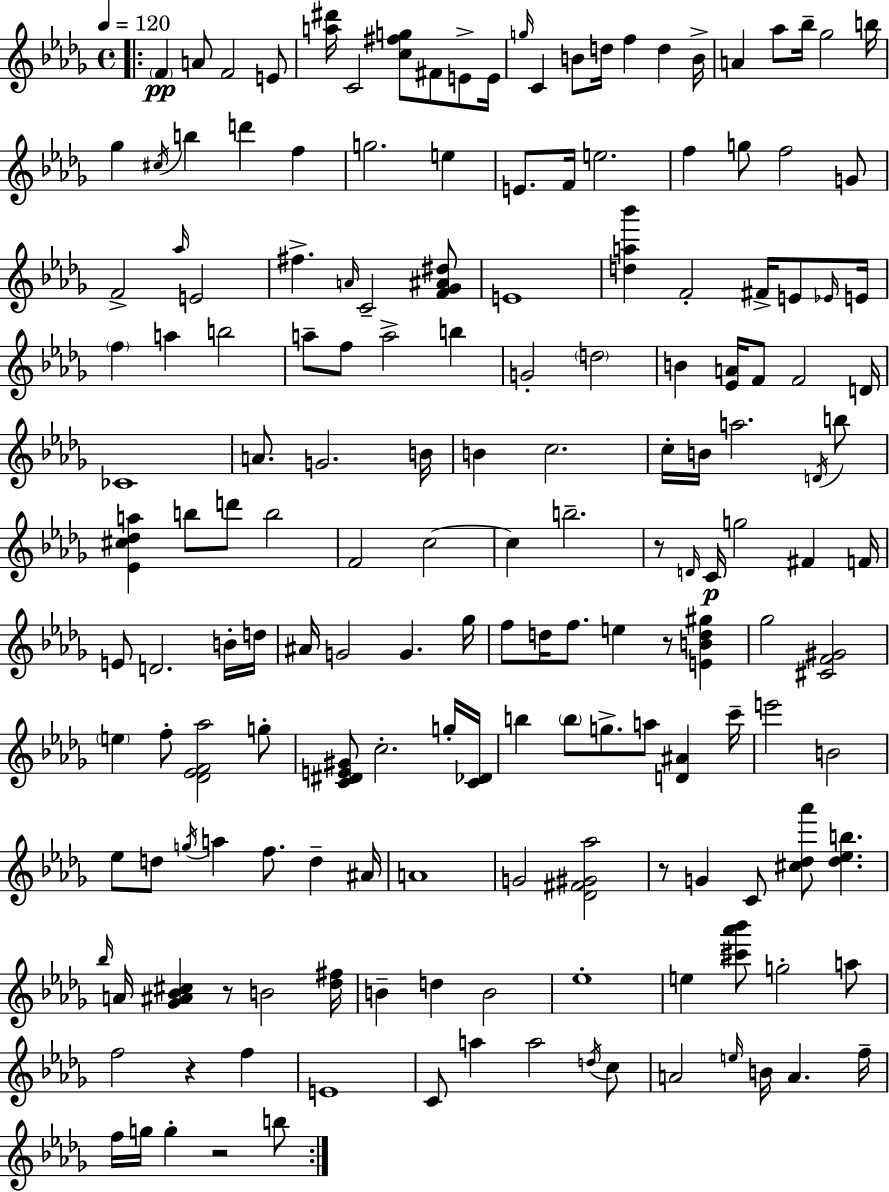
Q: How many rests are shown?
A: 6